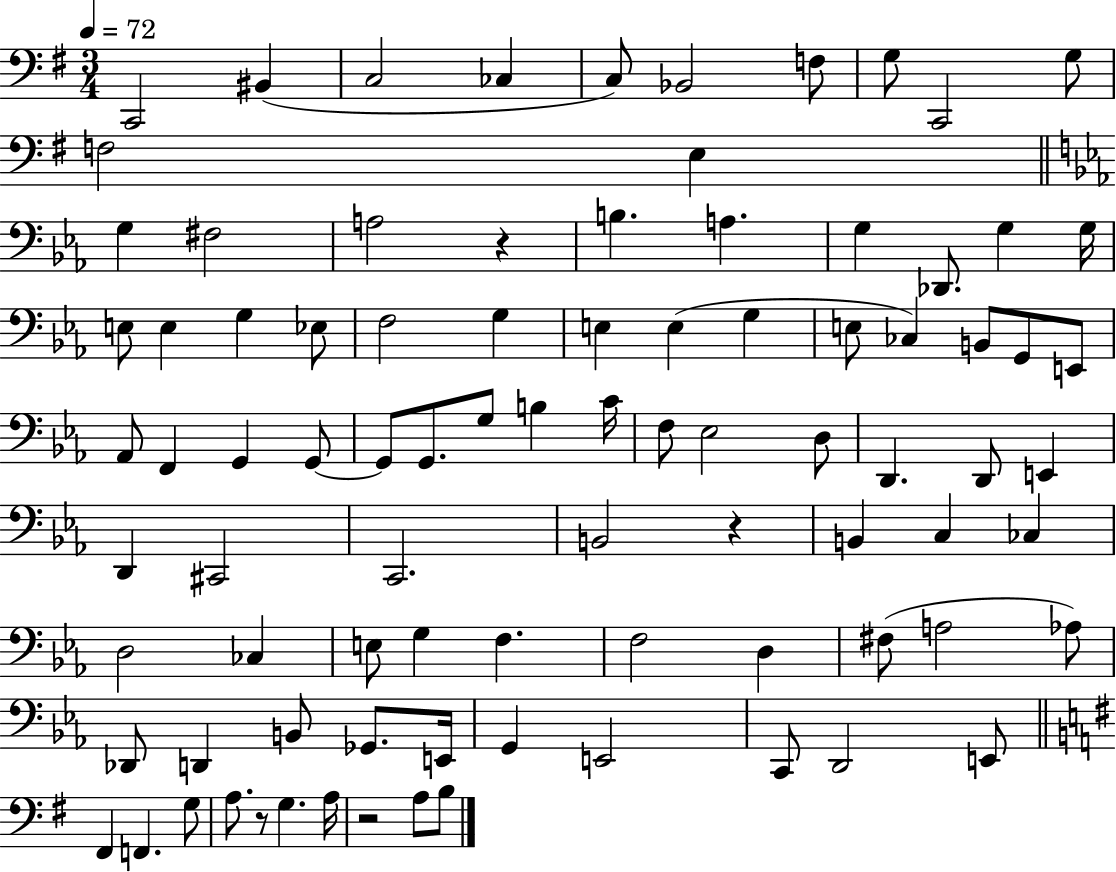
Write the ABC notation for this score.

X:1
T:
M:3/4
L:1/8
Q:1/4=72
K:G clef=bass
C,,4 (^B,,2 | C,4 _C,2 | C,) _B,,4 =F, | G, C,,4 G, |
=F,4 E,2 ||
K:Eb clef=bass
G,2 ^F,4 | =A,4 z2 | =B,3 =A,3 | G,2 _D,,3/2 G,2 G,/2 |
=E, =E,2 G,2 _E, | F,4 G,2 | =E,2 (=E,2 G,2 | =E, _C,2) =B,, G,, =E,, |
A,, F,,2 G,,2 G,,- | G,, G,,3/2 G, =B,2 C/2 | F, E,4 D, | D,,3 D,, =E,,2 |
D,,2 ^C,,4 | C,,6 | =B,,4 z2 | =B,,2 C,2 _C,2 |
D,4 _C,2 | =E, G,2 F,3 | F,4 D,2 | (^F, =A,4 _A,) |
_D,, =D,,2 =B,, _G,,3/2 =E,,/2 | G,,2 =E,,4 | C,, D,,4 =E,, ||
K:G clef=bass
F,,2 =F,,3 G, | A,3/2 z G,3 A,/2 | z4 A, B, |]